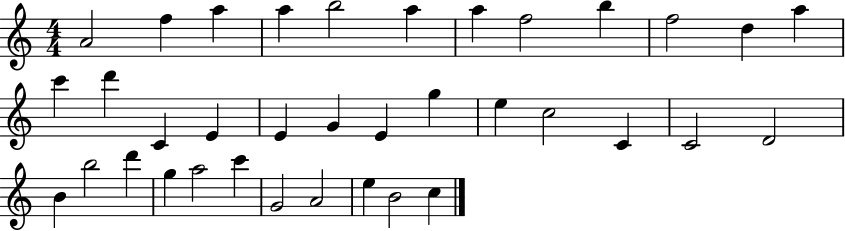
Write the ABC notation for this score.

X:1
T:
M:4/4
L:1/8
K:C
A4 f2 a2 | a2 b4 a2 | a2 f4 b2 | f4 d2 a2 |
c'2 d'2 C2 E2 | E2 G2 E2 g2 | e2 c4 C2 | C4 D4 |
B2 b4 d'2 | g2 a4 c'2 | G4 A4 | e2 B4 c2 |]